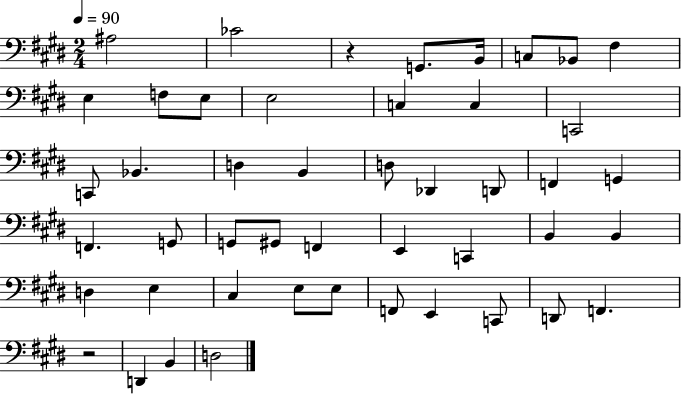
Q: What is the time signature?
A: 2/4